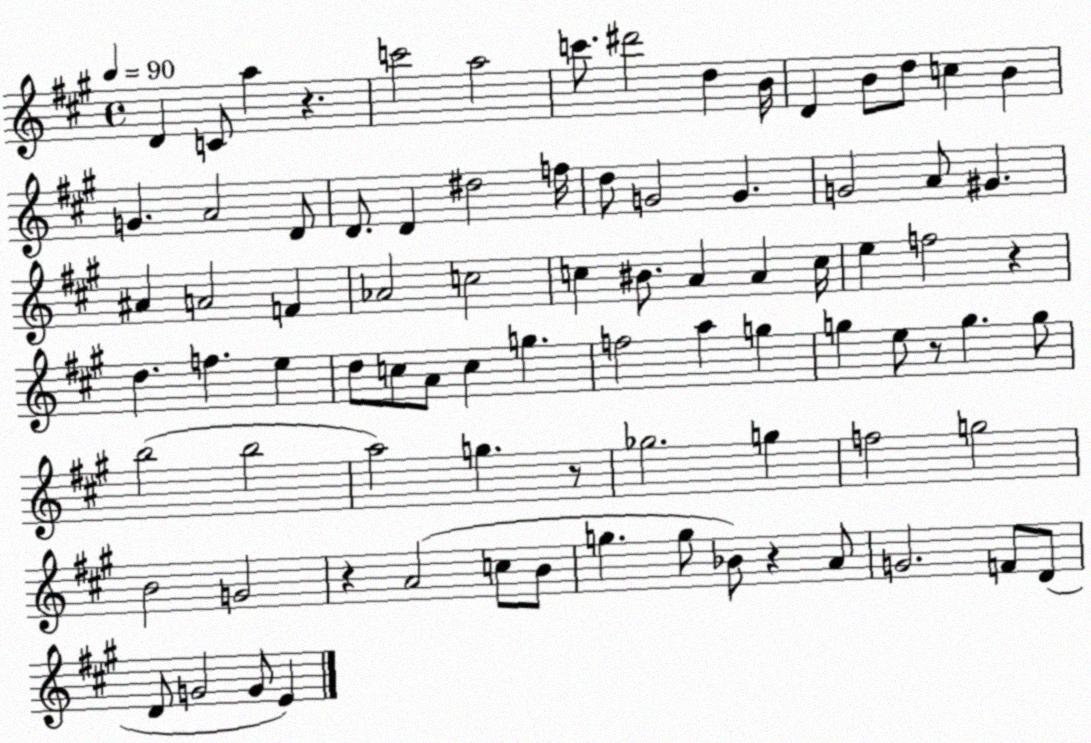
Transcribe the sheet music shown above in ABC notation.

X:1
T:
M:C
L:1/8
Q:1/4=90
K:A
D2 =C a2 z3 | =c'4 a4 | =c'3/2 ^d'4 =d2 B/2 | D2 B d =c2 B2 |
=G3 A4 D | D3/2 D2 ^d4 =f/2 | d =G4 =G3 | =G4 A ^G3 |
^A2 =A4 =F2 | _A4 =c4 | =c2 ^B3/2 A2 A2 =c/2 | e2 =f4 z2 |
d3 =f3 e2 | d =c A =c2 =g3 | =f4 a2 =g2 | =g2 e z =g3 =g |
(b4 b4 | a4) =g3 z | _g6 =g2 | =f4 =g4 |
B4 =G4 | z2 (A4 =c B | =g3 =g _B) z2 A | =G6 =F (D |
D =G4 =G E2) |]